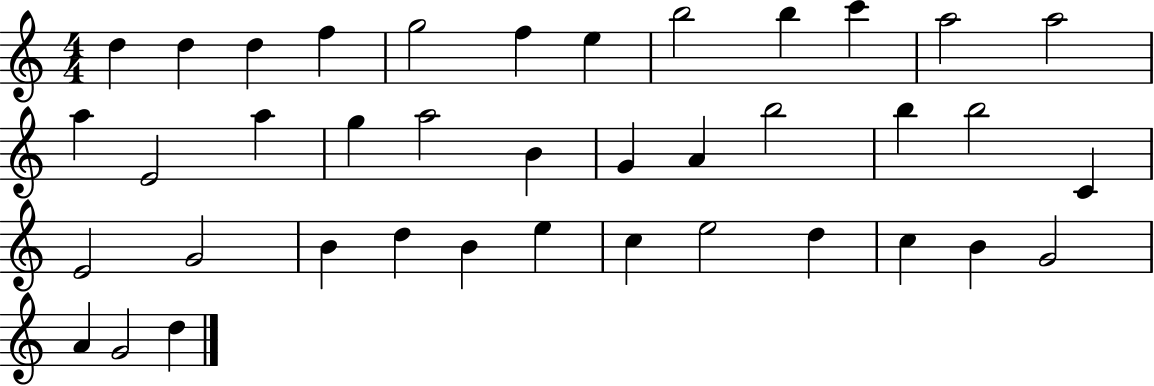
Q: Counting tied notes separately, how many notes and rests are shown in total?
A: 39